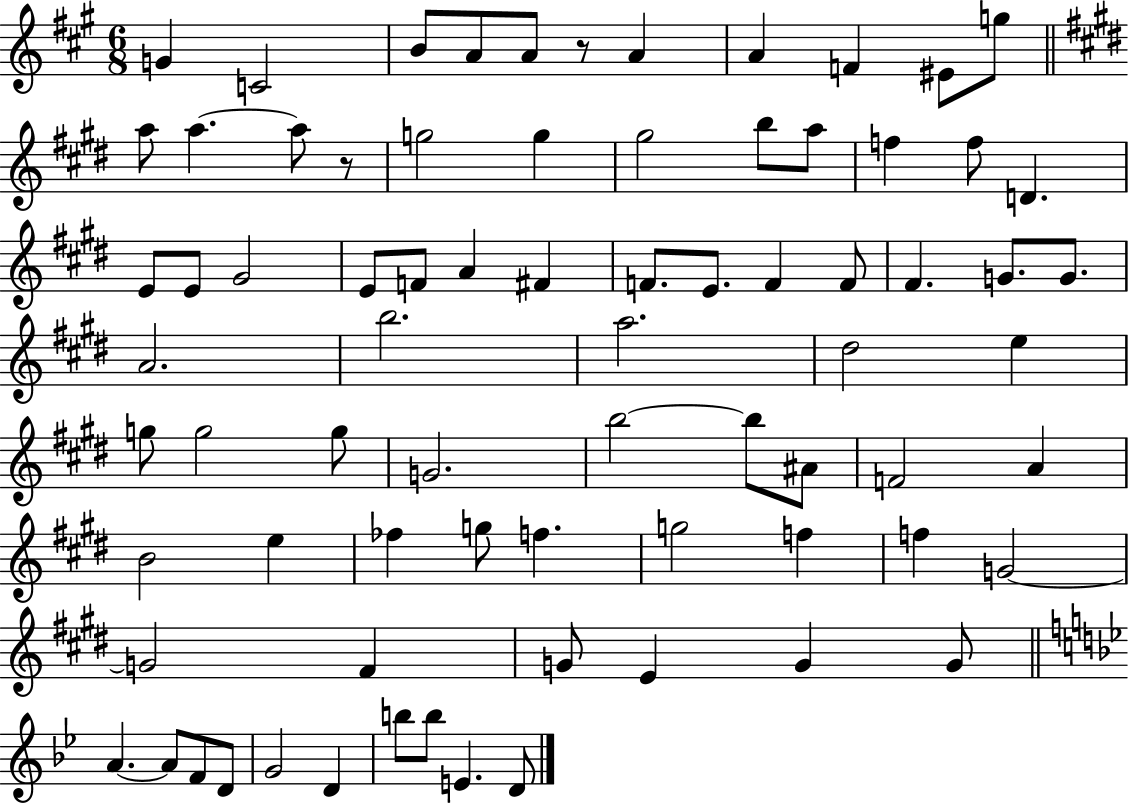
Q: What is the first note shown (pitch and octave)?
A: G4